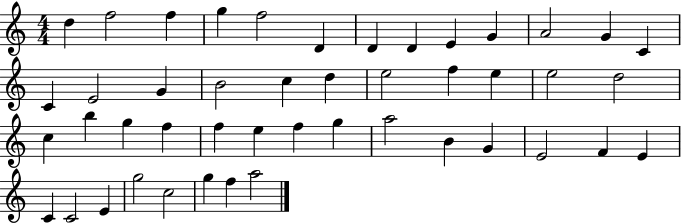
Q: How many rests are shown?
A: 0